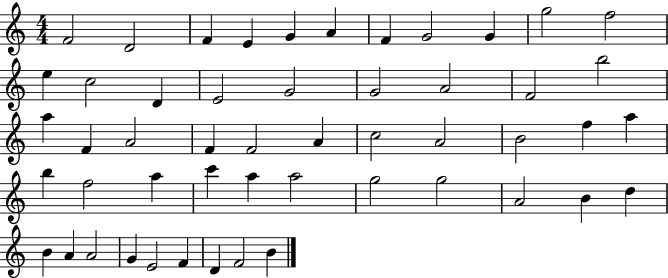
F4/h D4/h F4/q E4/q G4/q A4/q F4/q G4/h G4/q G5/h F5/h E5/q C5/h D4/q E4/h G4/h G4/h A4/h F4/h B5/h A5/q F4/q A4/h F4/q F4/h A4/q C5/h A4/h B4/h F5/q A5/q B5/q F5/h A5/q C6/q A5/q A5/h G5/h G5/h A4/h B4/q D5/q B4/q A4/q A4/h G4/q E4/h F4/q D4/q F4/h B4/q